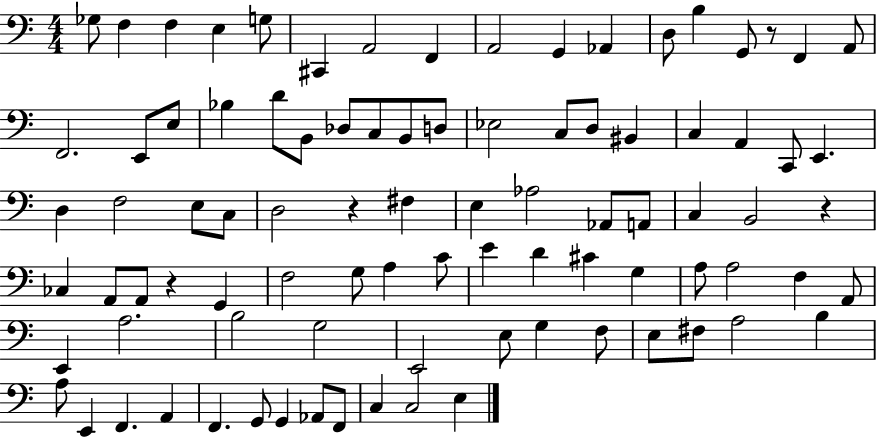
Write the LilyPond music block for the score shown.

{
  \clef bass
  \numericTimeSignature
  \time 4/4
  \key c \major
  ges8 f4 f4 e4 g8 | cis,4 a,2 f,4 | a,2 g,4 aes,4 | d8 b4 g,8 r8 f,4 a,8 | \break f,2. e,8 e8 | bes4 d'8 b,8 des8 c8 b,8 d8 | ees2 c8 d8 bis,4 | c4 a,4 c,8 e,4. | \break d4 f2 e8 c8 | d2 r4 fis4 | e4 aes2 aes,8 a,8 | c4 b,2 r4 | \break ces4 a,8 a,8 r4 g,4 | f2 g8 a4 c'8 | e'4 d'4 cis'4 g4 | a8 a2 f4 a,8 | \break e,4 a2. | b2 g2 | e,2 e8 g4 f8 | e8 fis8 a2 b4 | \break a8 e,4 f,4. a,4 | f,4. g,8 g,4 aes,8 f,8 | c4 c2 e4 | \bar "|."
}